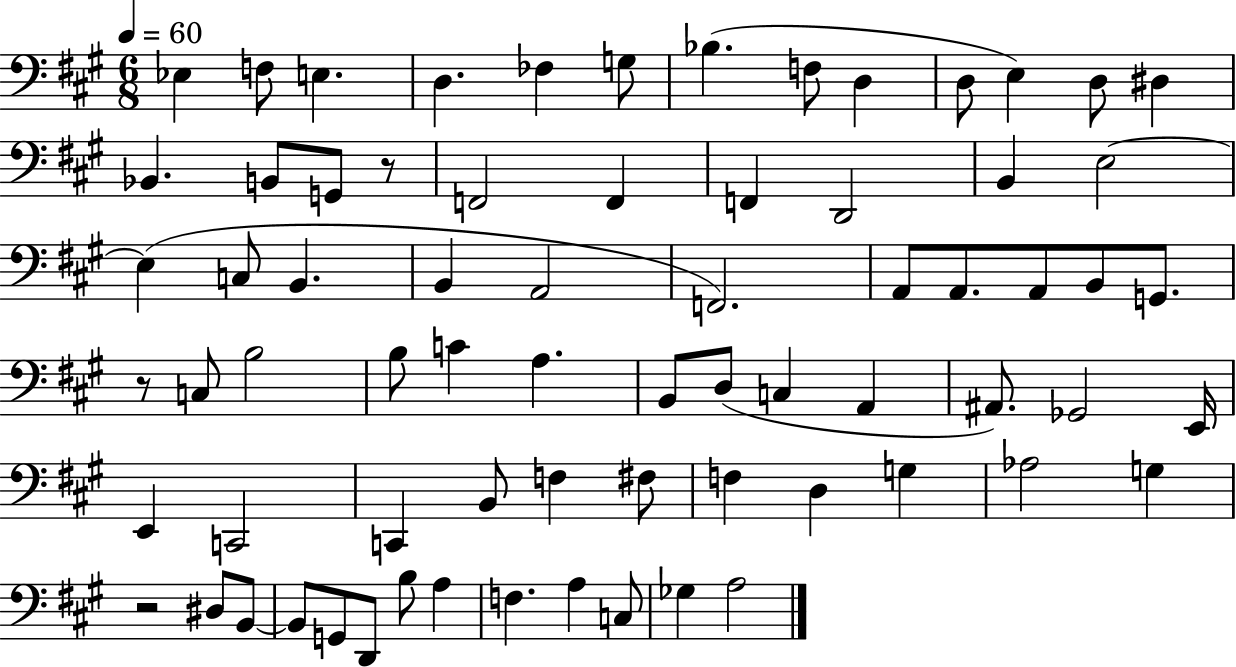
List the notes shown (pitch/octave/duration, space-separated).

Eb3/q F3/e E3/q. D3/q. Fb3/q G3/e Bb3/q. F3/e D3/q D3/e E3/q D3/e D#3/q Bb2/q. B2/e G2/e R/e F2/h F2/q F2/q D2/h B2/q E3/h E3/q C3/e B2/q. B2/q A2/h F2/h. A2/e A2/e. A2/e B2/e G2/e. R/e C3/e B3/h B3/e C4/q A3/q. B2/e D3/e C3/q A2/q A#2/e. Gb2/h E2/s E2/q C2/h C2/q B2/e F3/q F#3/e F3/q D3/q G3/q Ab3/h G3/q R/h D#3/e B2/e B2/e G2/e D2/e B3/e A3/q F3/q. A3/q C3/e Gb3/q A3/h